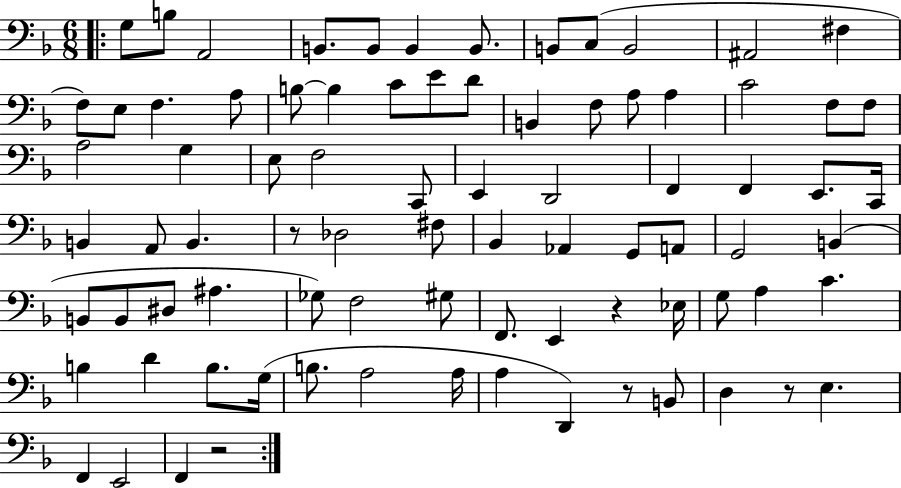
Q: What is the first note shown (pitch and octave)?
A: G3